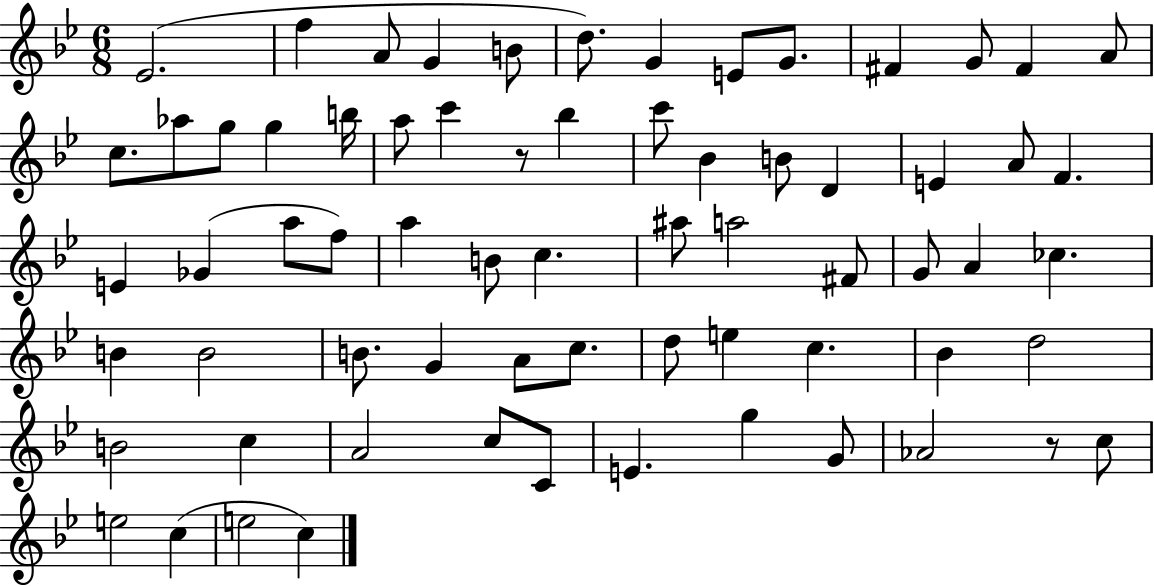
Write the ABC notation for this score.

X:1
T:
M:6/8
L:1/8
K:Bb
(E6 | f2 A G2 =B | d3/2) G2 =E G3/2 | ^F2 G ^F2 A |
c3/2 _a g g2 =b/2 | a c'2 z b2 | c' B2 =B D2 | =E2 A F3 |
=E2 (_G2 a f) | a2 =B c3 | ^a =a4 ^F | G A2 _c3 |
=B2 =B4 | =B3/2 G2 A c3/2 | d =e2 c3 | B2 d4 |
=B4 c2 | A4 c C | =E3 g2 G | _A4 z c |
=e4 (c2 | =e4 c2) |]